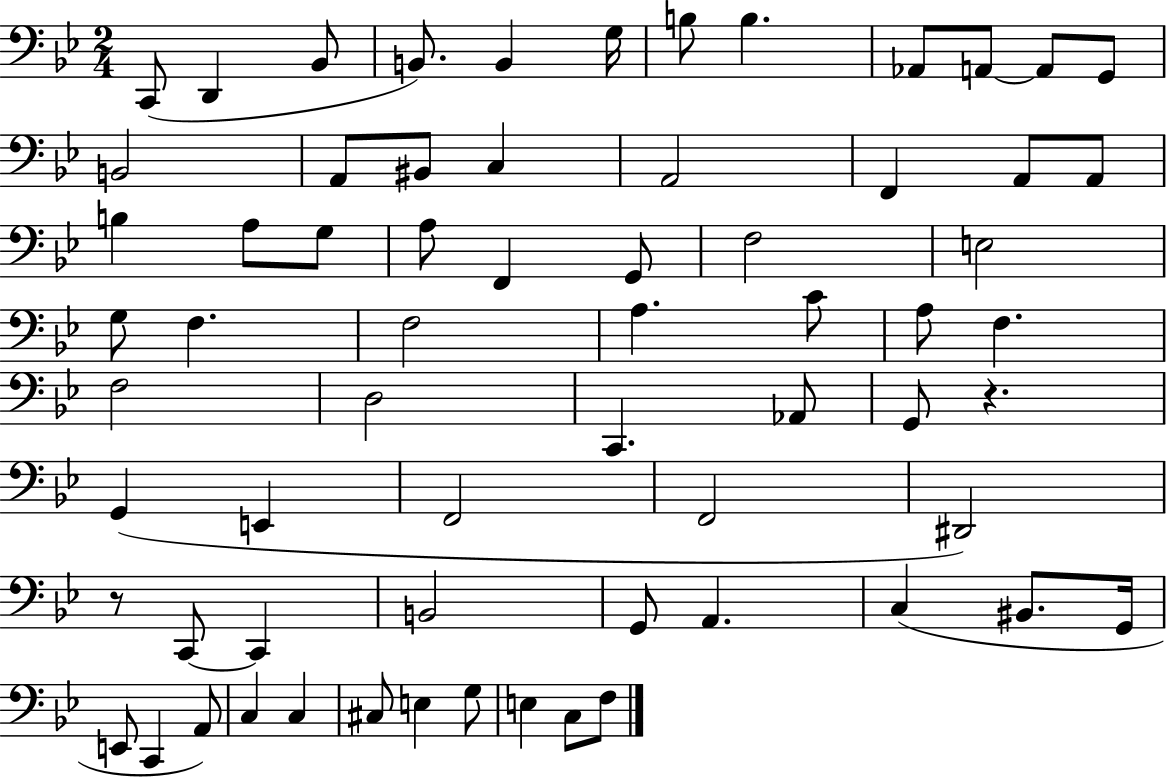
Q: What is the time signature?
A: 2/4